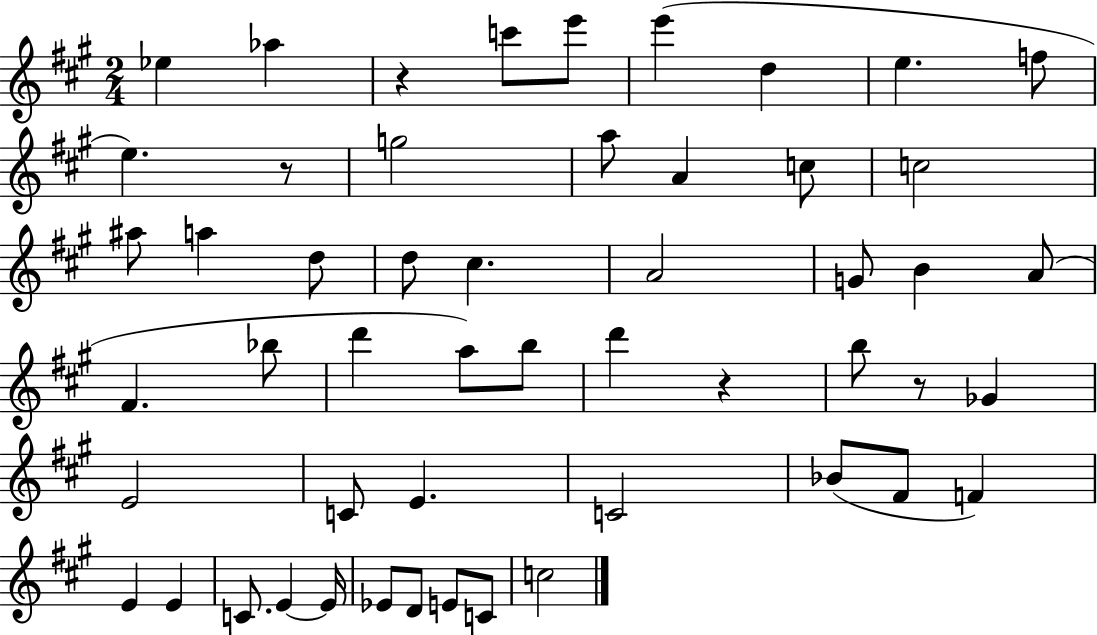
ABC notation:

X:1
T:
M:2/4
L:1/8
K:A
_e2 _a2 | z2 =c' e' | (e'2 d2 | e3 =f |
e3) z | =g4 | a A2 =c | =c4 |
^a =a2 d | d c3 | A4 | =G B2 (A |
F3 _b | d'2 a) b | d'2 z2 | b z _G2 |
E4 | =C E3 | =C4 | (_B F =F2) |
E2 E2 | =C3/2 E2- E/2 | _E D =E =C | =c4 |]